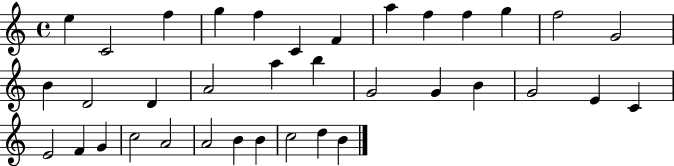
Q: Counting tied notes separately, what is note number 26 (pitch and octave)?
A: E4